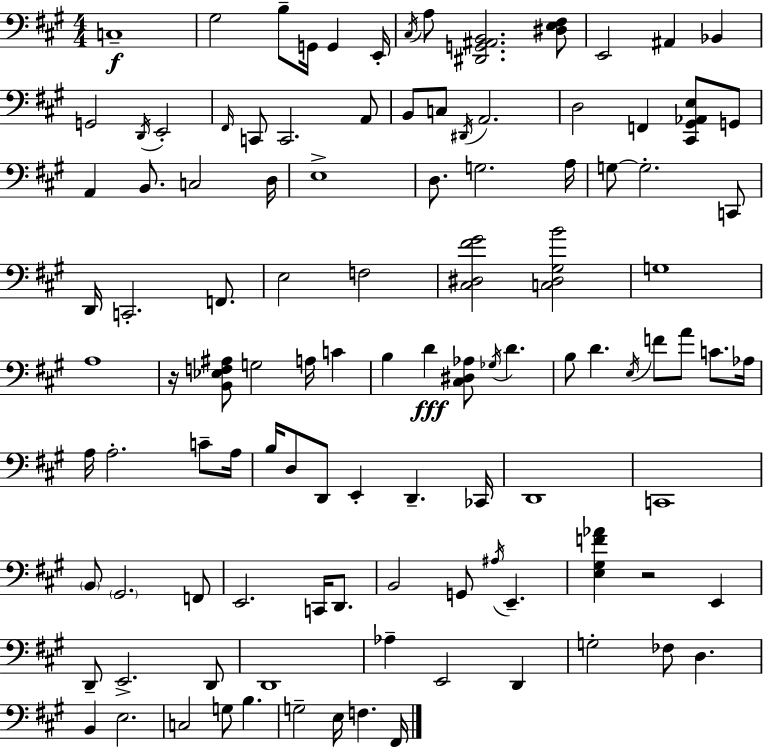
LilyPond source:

{
  \clef bass
  \numericTimeSignature
  \time 4/4
  \key a \major
  c1--\f | gis2 b8-- g,16 g,4 e,16-. | \acciaccatura { cis16 } a8 <dis, g, ais, b,>2. <dis e fis>8 | e,2 ais,4 bes,4 | \break g,2 \acciaccatura { d,16 } e,2-. | \grace { fis,16 } c,8 c,2. a,8 | b,8 c8 \acciaccatura { dis,16 } a,2. | d2 f,4 <cis, gis, aes, e>8 g,8 | \break a,4 b,8. c2 d16 | e1-> | d8. g2. a16 | g8~ g2.-. c,8 | \break d,16 c,2.-. f,8. | e2 f2 | <cis dis fis' gis'>2 <c dis gis b'>2 | g1 | \break a1 | r16 <b, ees f ais>8 g2 a16 c'4 | b4 d'4\fff <cis dis aes>8 \acciaccatura { ges16 } d'4. | b8 d'4. \acciaccatura { e16 } f'8 a'8 c'8. aes16 | \break a16 a2.-. c'8-- a16 | b16 d8 d,8 e,4-. d,4.-- ces,16 | d,1 | c,1 | \break \parenthesize b,8 \parenthesize gis,2. f,8 | e,2. c,16 d,8. | b,2 g,8 \acciaccatura { ais16 } e,4.-- | <e gis f' aes'>4 r2 e,4 | \break d,8-- e,2.-> d,8 | d,1 | aes4-- e,2 d,4 | g2-. fes8 d4. | \break b,4 e2. | c2 g8 b4. | g2-- e16 f4. fis,16 | \bar "|."
}